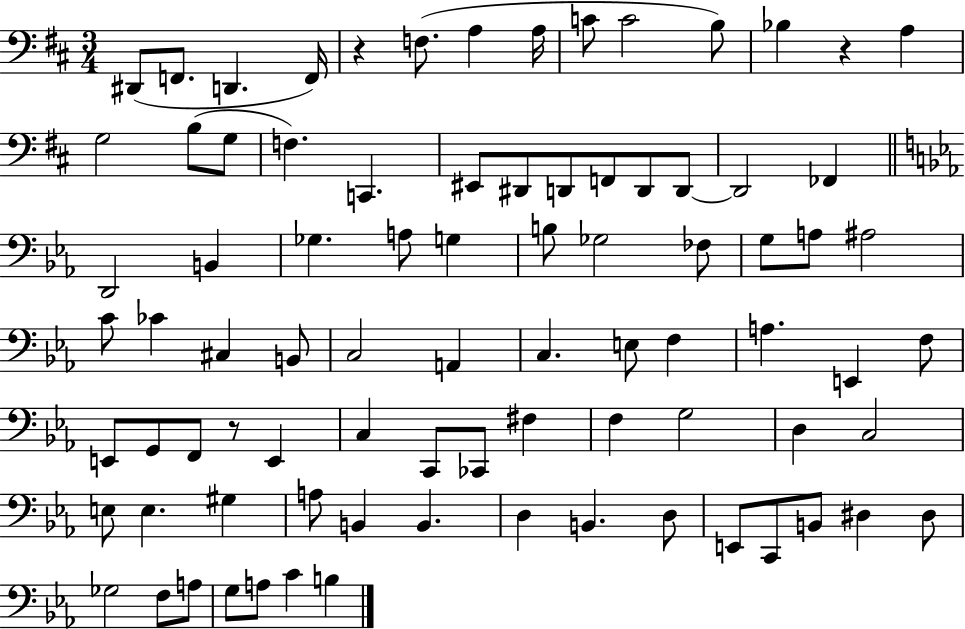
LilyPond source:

{
  \clef bass
  \numericTimeSignature
  \time 3/4
  \key d \major
  dis,8( f,8. d,4. f,16) | r4 f8.( a4 a16 | c'8 c'2 b8) | bes4 r4 a4 | \break g2 b8( g8 | f4.) c,4. | eis,8 dis,8 d,8 f,8 d,8 d,8~ | d,2 fes,4 | \break \bar "||" \break \key c \minor d,2 b,4 | ges4. a8 g4 | b8 ges2 fes8 | g8 a8 ais2 | \break c'8 ces'4 cis4 b,8 | c2 a,4 | c4. e8 f4 | a4. e,4 f8 | \break e,8 g,8 f,8 r8 e,4 | c4 c,8 ces,8 fis4 | f4 g2 | d4 c2 | \break e8 e4. gis4 | a8 b,4 b,4. | d4 b,4. d8 | e,8 c,8 b,8 dis4 dis8 | \break ges2 f8 a8 | g8 a8 c'4 b4 | \bar "|."
}